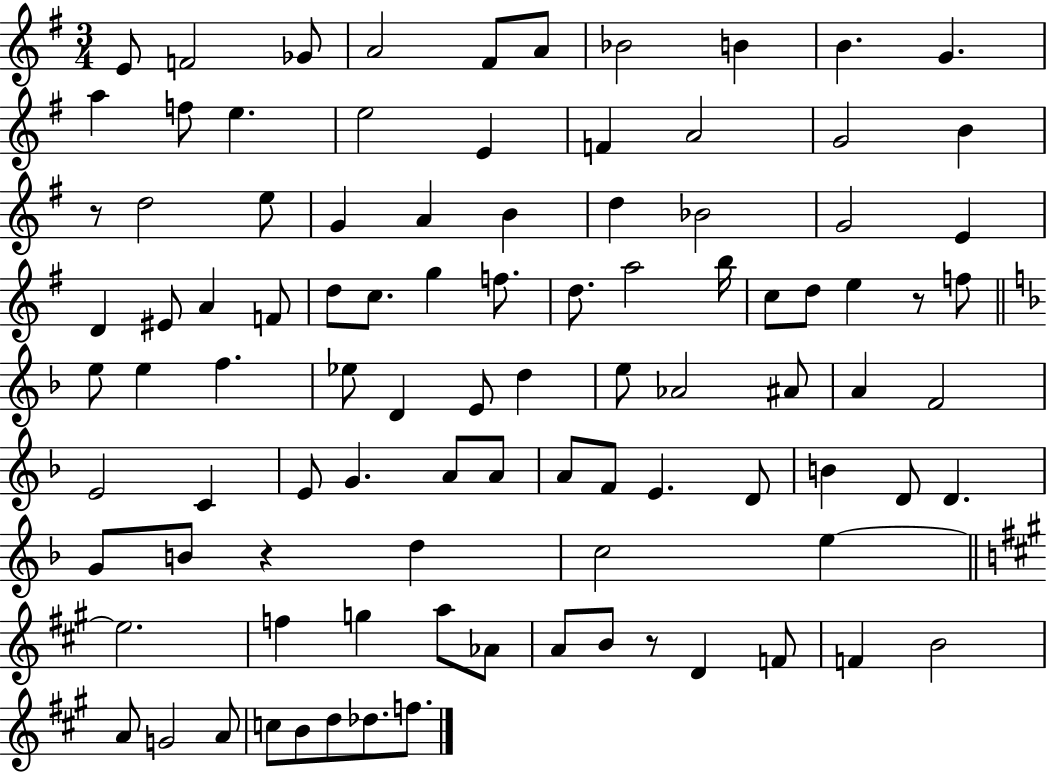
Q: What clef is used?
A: treble